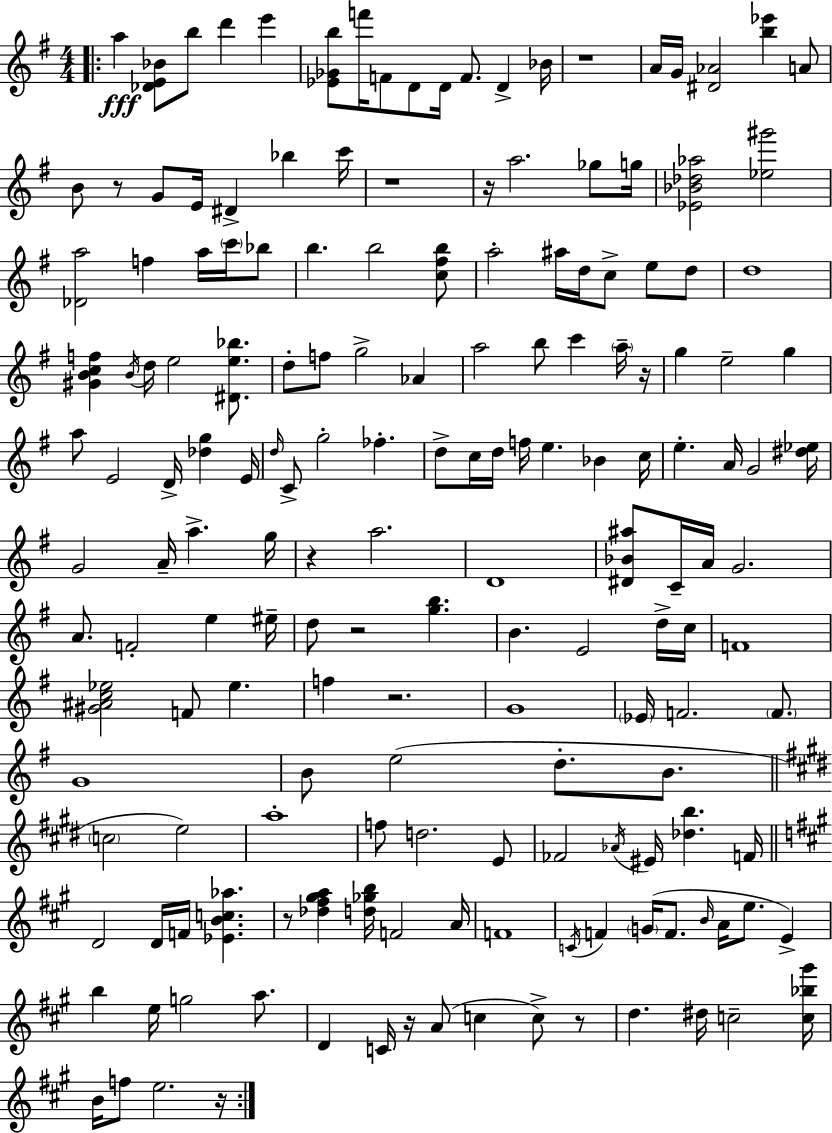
X:1
T:
M:4/4
L:1/8
K:Em
|: !fff!a2 [_DE_B] =b =d'2 e'2 | [_E_Gb] =f'/2 =F D D/2 =F3/2 !accent!D2 _B/2 | z8 | A/2 G/2 [^D_A]4 [b_e']2 =A |
B z G E/2 !accent!^D2 _b2 c'/2 | z8 | z/2 a6 _g =g/2 | [_E_B_d_a]4 [_e^g']4 |
[_Da]4 =f2 a/2 c'/2 _b | b3 b4 [cfb] | .a4 ^a/2 d/2 !accent!c e d | d8 |
[^GBc=f]2 {/B/2} d/2 e4 [^De_b]3/2 | .d =f !accent!g4 _A2 | a4 b c'2 !tenuto!a/2 z/2 | g2 !tenuto!e4 g2 |
a E4 !accent!D/2 [_dg]2 E/2 | {d/2} !accent!C .g4 ._f3 | !accent!d c/2 d/2 =f/2 e3 _B2 c/2 | .e3 A/2 G4 [^d_e]/2 |
G4 !tenuto!A/2 !accent!a3 g/2 | z2 a6 | D8 | [^D_B^a] !tenuto!C/2 =A/2 G6 |
A3/2 .=F4 e2 !tenuto!^e/2 | d z4 [gb]3 | B3 E4 !accent!d/2 c/2 | =F8 |
[^G^Ac_e]4 =F _e3 | =f2 z6 | G8 | _E/2 =F6 =F3/2 |
G8 | B (e4 .d3/2 B3/2 ||
K:E
=c4 e4) | .a8 | =f =d6 E | _F4 {/_A/2} ^E/2 [_db]3 =F/2 ||
K:A
D4 D/2 =F/2 [_EB=c_a]3 | z [_dfga]2 [=d_gb]/2 =F4 A/2 | =F8 | {/=C/2} =F2 (=G/2 =F3/2 {B/2} A/2 e3/2 !accent!E2) |
b2 e/2 =g4 a3/2 | D2 =C/2 z/2 (A =c2 !accent!=c) z | d3 ^d/2 !tenuto!=c4 [=c_bg']/2 | B/2 =f e6 z/2 :|